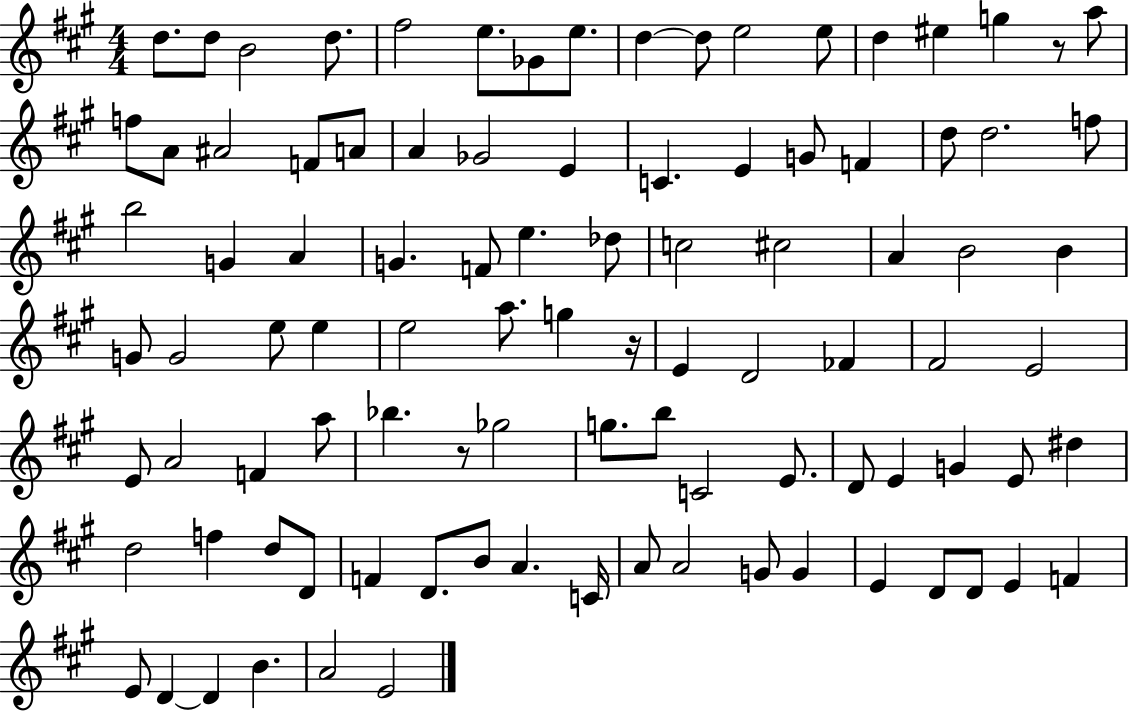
{
  \clef treble
  \numericTimeSignature
  \time 4/4
  \key a \major
  d''8. d''8 b'2 d''8. | fis''2 e''8. ges'8 e''8. | d''4~ d''8 e''2 e''8 | d''4 eis''4 g''4 r8 a''8 | \break f''8 a'8 ais'2 f'8 a'8 | a'4 ges'2 e'4 | c'4. e'4 g'8 f'4 | d''8 d''2. f''8 | \break b''2 g'4 a'4 | g'4. f'8 e''4. des''8 | c''2 cis''2 | a'4 b'2 b'4 | \break g'8 g'2 e''8 e''4 | e''2 a''8. g''4 r16 | e'4 d'2 fes'4 | fis'2 e'2 | \break e'8 a'2 f'4 a''8 | bes''4. r8 ges''2 | g''8. b''8 c'2 e'8. | d'8 e'4 g'4 e'8 dis''4 | \break d''2 f''4 d''8 d'8 | f'4 d'8. b'8 a'4. c'16 | a'8 a'2 g'8 g'4 | e'4 d'8 d'8 e'4 f'4 | \break e'8 d'4~ d'4 b'4. | a'2 e'2 | \bar "|."
}